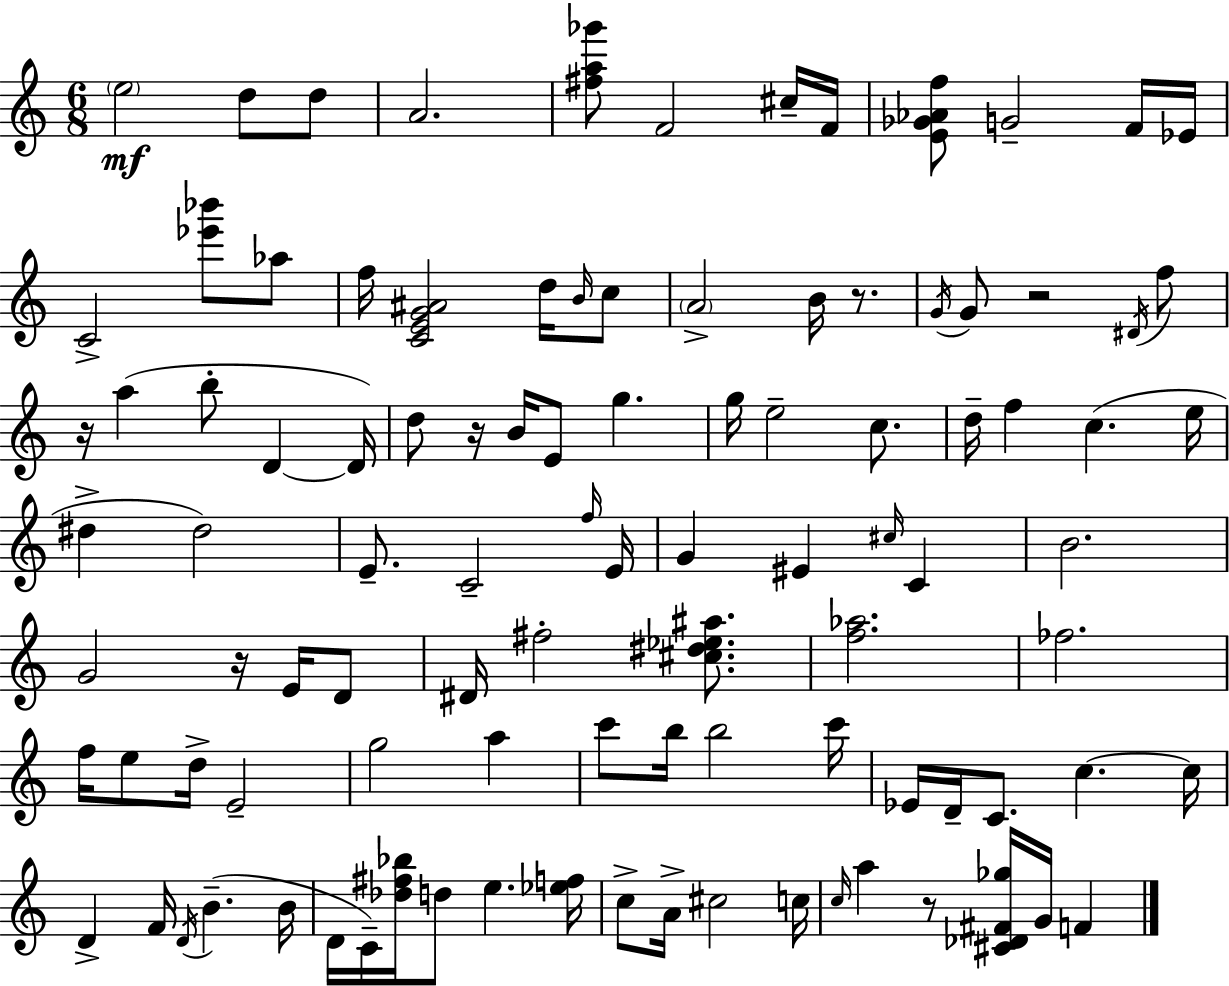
E5/h D5/e D5/e A4/h. [F#5,A5,Gb6]/e F4/h C#5/s F4/s [E4,Gb4,Ab4,F5]/e G4/h F4/s Eb4/s C4/h [Eb6,Bb6]/e Ab5/e F5/s [C4,E4,G4,A#4]/h D5/s {B4/s} C5/e A4/h B4/s R/e. {G4/s} G4/e R/h {D#4/s} F5/e R/s A5/q B5/e D4/q D4/s D5/e R/s B4/s E4/e G5/q. G5/s E5/h C5/e. D5/s F5/q C5/q. E5/s D#5/q D#5/h E4/e. C4/h {F5/s} E4/s G4/q E#4/q {C#5/s} C4/q B4/h. G4/h R/s E4/s D4/e D#4/s F#5/h [C#5,D#5,Eb5,A#5]/e. [F5,Ab5]/h. Fb5/h. F5/s E5/e D5/s E4/h G5/h A5/q C6/e B5/s B5/h C6/s Eb4/s D4/s C4/e. C5/q. C5/s D4/q F4/s {D4/s} B4/q. B4/s D4/s C4/s [Db5,F#5,Bb5]/s D5/e E5/q. [Eb5,F5]/s C5/e A4/s C#5/h C5/s {C5/s} A5/q R/e [C#4,Db4,F#4,Gb5]/s G4/s F4/q